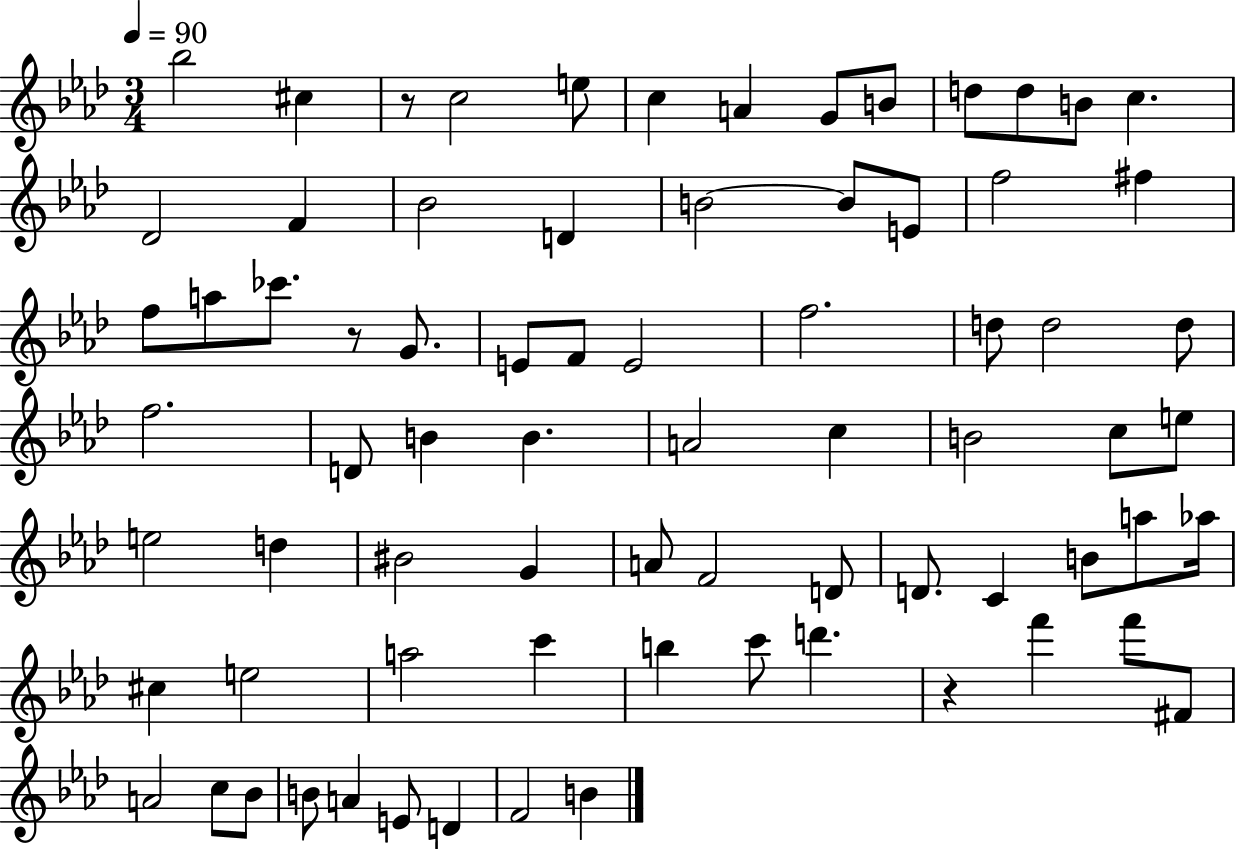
Bb5/h C#5/q R/e C5/h E5/e C5/q A4/q G4/e B4/e D5/e D5/e B4/e C5/q. Db4/h F4/q Bb4/h D4/q B4/h B4/e E4/e F5/h F#5/q F5/e A5/e Cb6/e. R/e G4/e. E4/e F4/e E4/h F5/h. D5/e D5/h D5/e F5/h. D4/e B4/q B4/q. A4/h C5/q B4/h C5/e E5/e E5/h D5/q B#4/h G4/q A4/e F4/h D4/e D4/e. C4/q B4/e A5/e Ab5/s C#5/q E5/h A5/h C6/q B5/q C6/e D6/q. R/q F6/q F6/e F#4/e A4/h C5/e Bb4/e B4/e A4/q E4/e D4/q F4/h B4/q